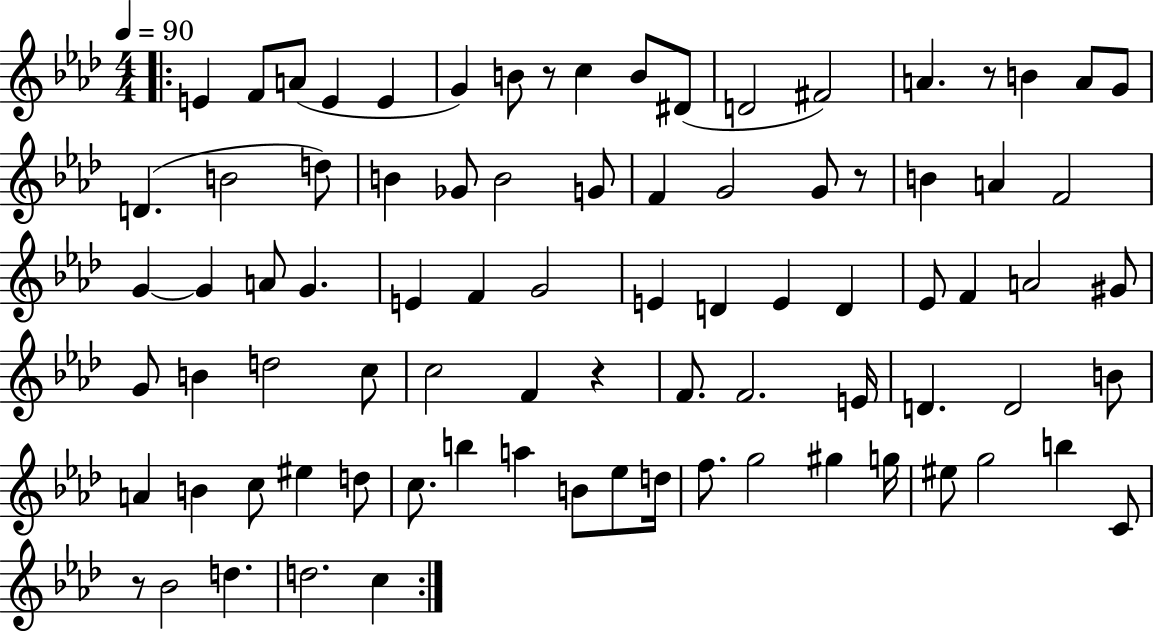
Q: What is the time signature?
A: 4/4